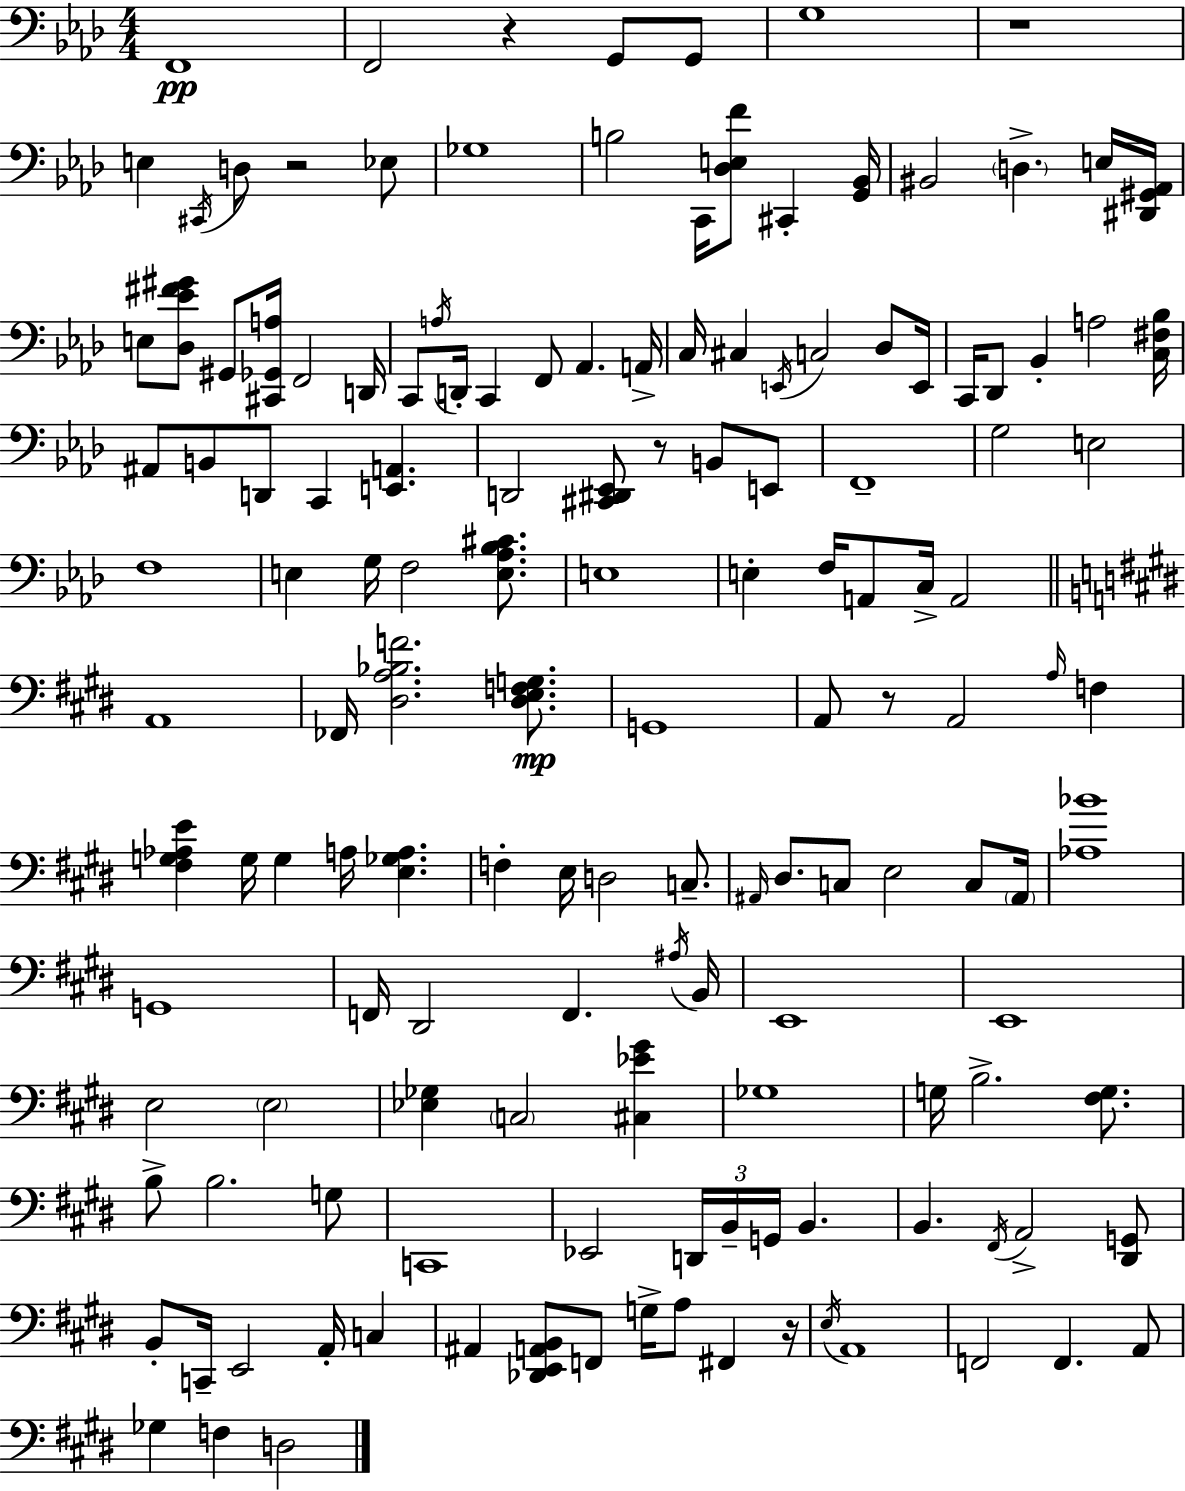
X:1
T:
M:4/4
L:1/8
K:Ab clef=bass
!pp!F,,8 | F,,4 z2 G,, G,, | G,8 | z8 |
=E,2 {/^C,,/2} =D, z4 _E, | _G,8 | =B,4 C,,/2 [D,=E,F] .^C,,2 [G,,_B,,]/2 | ^B,,4 !accent!=D,3 =E,/2 [^D,,^G,,A,,]/2 |
=E, [D,_E^F^G] ^G,, [^C,,_G,,=A,]/2 =F,,4 =D,,/2 | C,, {/=A,/2} .=D,,/2 C,,2 F,, _A,,3 !accent!=A,,/2 | C,/2 ^C,2 {/=E,,/2} =C,4 D, =E,,/2 | C,,/2 D,, .B,,2 =A,4 [C,^F,B,]/2 |
^A,, =B,, =D,, C,,2 [=E,,=A,,]3 | =D,,4 [^C,,^D,,E,,] z =B,, =E,, | !tenuto!F,,8 | G,4 =E,4 |
F,8 | =E,2 G,/2 F,4 [=E,A,B,^C]3/2 | =E,8 | .=E,2 F,/2 =A,, !accent!C,/2 =A,,4 ||
K:E clef=bass
A,,8 | _F,,/2 [D,A,_B,=F]6 !mp![D,E,=F,=G,]3/2 | =G,,8 | A,, z A,,4 {A,/2} =F,2 |
[F,=G,_A,E]2 =G,/2 =G,2 =A,/2 [E,_G,=A,]3 | .=F,2 E,/2 =D,4 !tenuto!=C,3/2 | {^A,,/2} D,3/2 =C, E,4 =C, ^A,,/2 | [_A,_B]8 |
=G,,8 | =F,,/2 D,,4 =F,,3 {/^A,/2} B,,/2 | E,,8 | E,,8 |
E,4 E,4 | [_E,_G,]2 =C,4 [^C,_E^G]2 | _G,8 | =G,/2 !accent!B,6 [F,=G,]3/2 |
!accent!B, B,6 =G, | =C,,8 | _E,,4 (3=D,,/2 !tenuto!B,,/2 =G,,/2 B,,3 | B,,3 {/F,,/2} !accent!A,,4 [D,,=G,,] |
.B,, !tenuto!=C,,/2 E,,4 .A,,/2 =C,2 | ^A,,2 [_D,,E,,=A,,B,,] =F,, !accent!=G,/2 =A, ^F,,2 z/2 | {/E,/2} A,,8 | =F,,4 =F,,3 A,, |
_G,2 =F,2 =D,4 |]